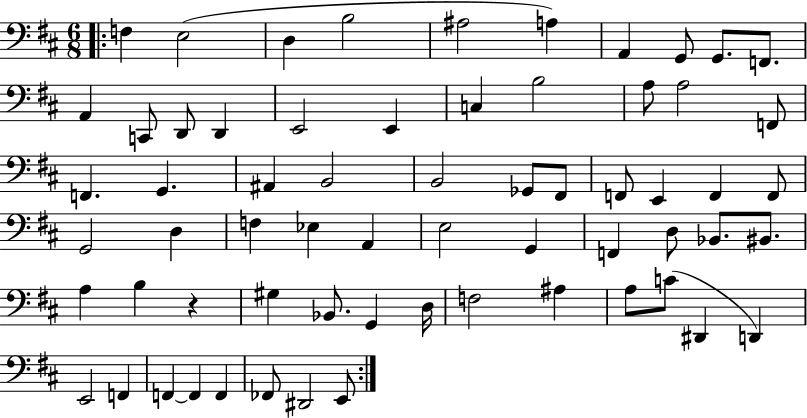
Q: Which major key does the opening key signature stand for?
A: D major